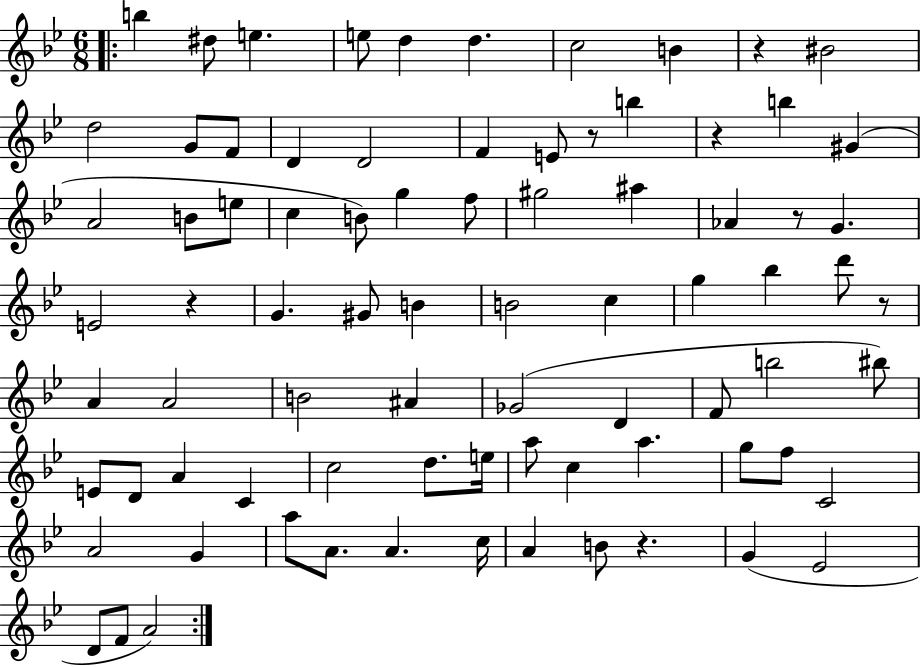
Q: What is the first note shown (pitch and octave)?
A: B5